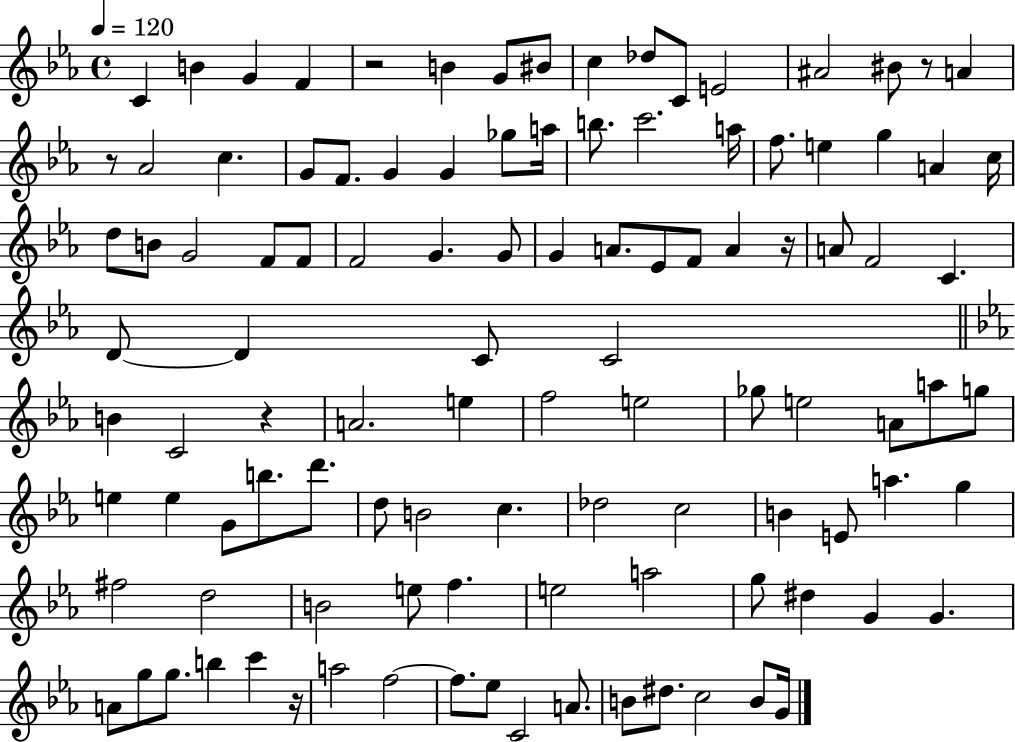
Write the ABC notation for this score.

X:1
T:
M:C
L:1/8
Q:1/4=120
K:Eb
C2 =B2 G2 F2 | z4 =B2 G ^B | c2 _d C =E4 | ^A4 ^B z =A2 |
z A4 c3 | G F3/2 G2 G2 _g =a/2 | =b3/2 c'6 =a/2 | f3/2 =e2 g2 =A2 c/2 |
d =B G4 F F | F4 G3 G | G2 =A3/2 E F =A2 z/2 | =A F4 C3 |
D- D2 C C4 ||
K:Eb
=B2 C4 z2 | =A6 =e2 | f4 =e4 | _g =e4 =A =a =g |
=e2 =e2 G =b3/2 d'3/2 | d =B4 c3 | _d4 c4 | =B2 =E =a3 g2 |
^f4 d4 | =B4 =e f3 | =e4 =a4 | g ^d2 G2 G3 |
=A g g3/2 =b2 c'2 z/2 | =a4 f4- | f3/2 e C4 =A3/2 | =B ^d3/2 c4 =B G/2 |]